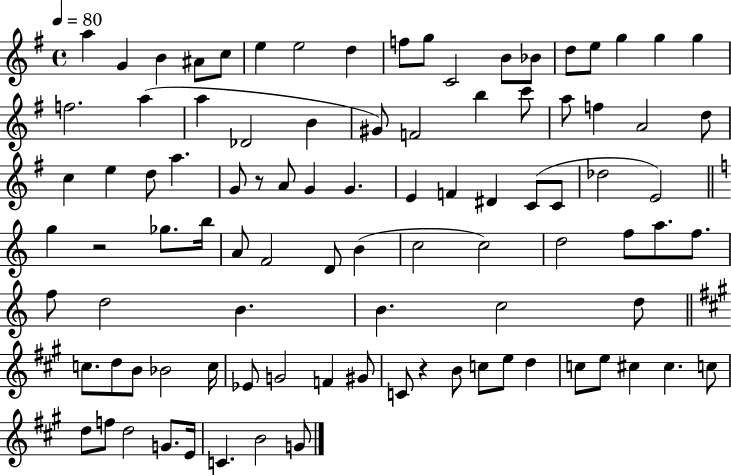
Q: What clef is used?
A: treble